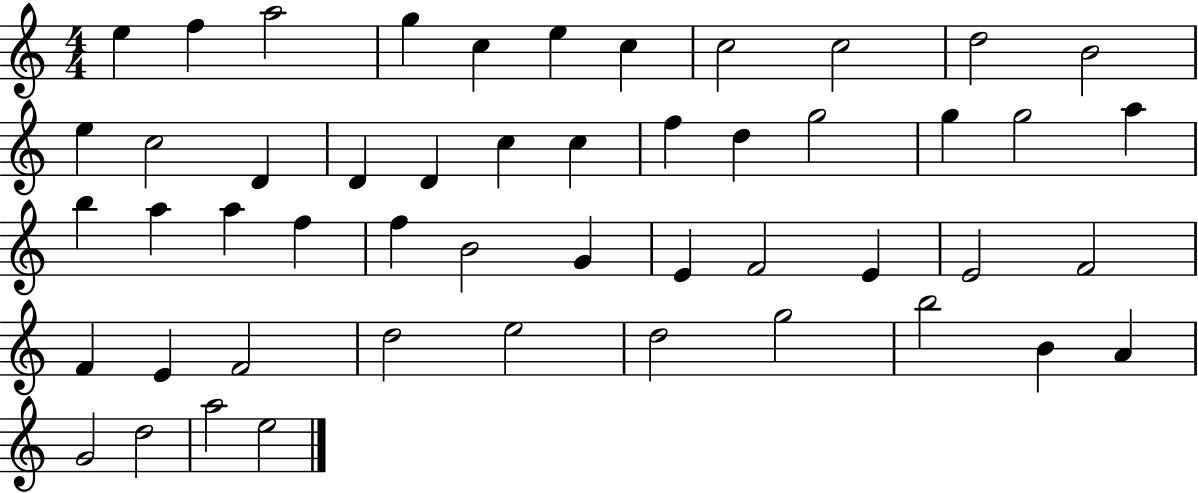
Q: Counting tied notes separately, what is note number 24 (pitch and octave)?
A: A5